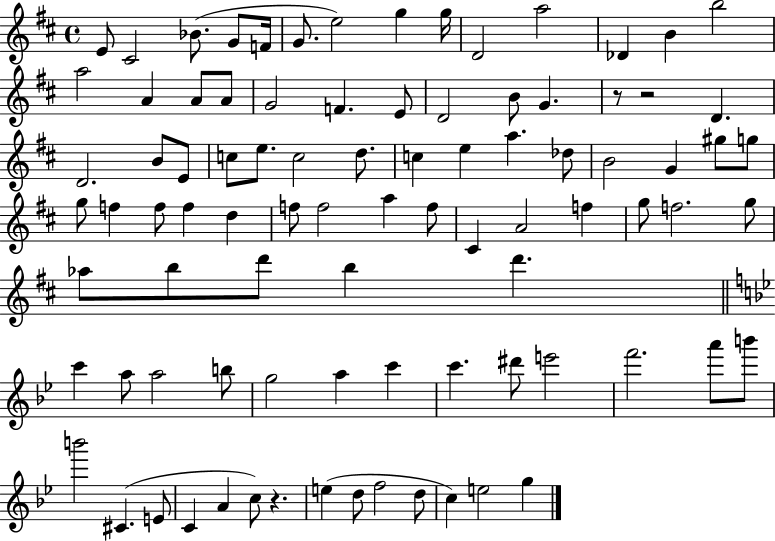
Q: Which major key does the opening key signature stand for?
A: D major